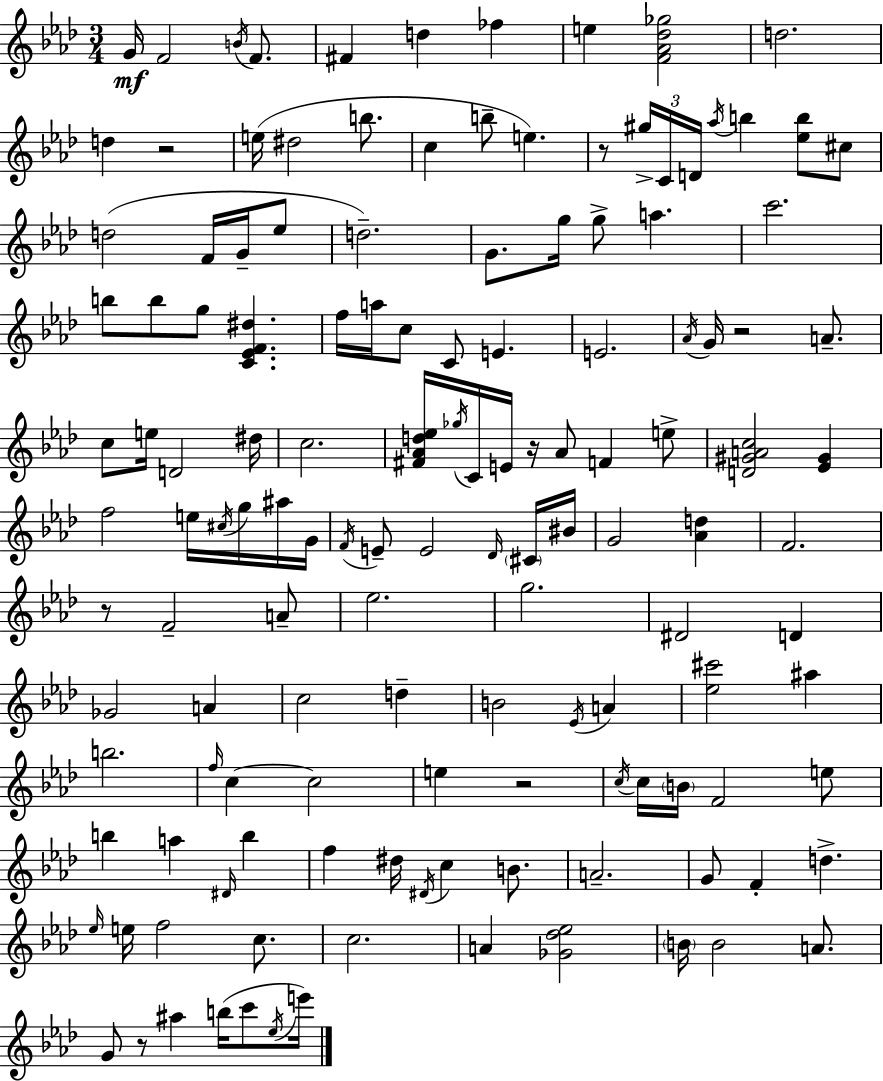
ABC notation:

X:1
T:
M:3/4
L:1/8
K:Fm
!mf!G/2 F4 {/=B/2} F3/2 | ^F2 =d2 _f2 | =e2 [FAd_g]4 | =d6 |
=d2 z4 | (=e/2 ^d4 =b3/2 | c2 !tenuto!=b =e3) | z (3!accent!^g/2 C/2 =D/2 {/a/2} =b2 [e=b] ^c |
(=d4 F/2 !tenuto!G/2 e | !tenuto!=d6) | G3/2 g/2 !accent!g =a3 | c'6 |
=b =b g [CEF^d]3 | f/2 =a/2 c C =E3 | =E6 | {/A/2} G/2 z4 !tenuto!=A3/2 |
c =e/2 =D4 ^d/2 | c6 | [^FA=de]/2 {/_g/2} C/2 =E/2 z/2 A =F2 !accent!=e | [=D^G=Ac]4 [E^G]2 |
f4 =e/2 {/^c/2} g/2 ^a/2 G/2 | {/F/2} !tenuto!=E =E4 {D/2} ^C/2 ^B/2 | G4 [A=d]2 | F6 |
z !tenuto!F4 !tenuto!=A | e6 | g6 | ^D4 =D2 |
_G4 =A2 | c4 !tenuto!=d2 | =B4 {/E/2} =A2 | [e^c']4 ^a2 |
=b6 | {f/2} c2- c4 | =e2 z4 | {/c/2} c/2 =B/2 F4 =e |
=b2 =a2 {^D/2} =b2 | f2 ^d/2 {/^D/2} c2 =B3/2 | !tenuto!=A6 | G .F2 !accent!=d3 |
{e/2} =e/2 f4 c3/2 | c6 | =A2 [_Gde]4 | =B/2 =B4 =A3/2 |
G z ^a2 (=b/2 c' {/e/2} =e'/2) |]